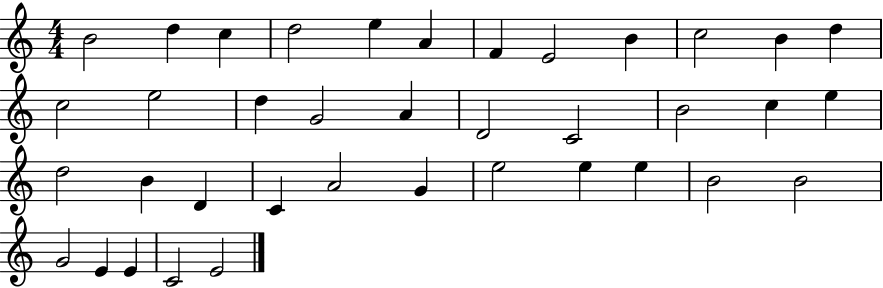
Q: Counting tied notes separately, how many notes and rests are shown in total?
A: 38